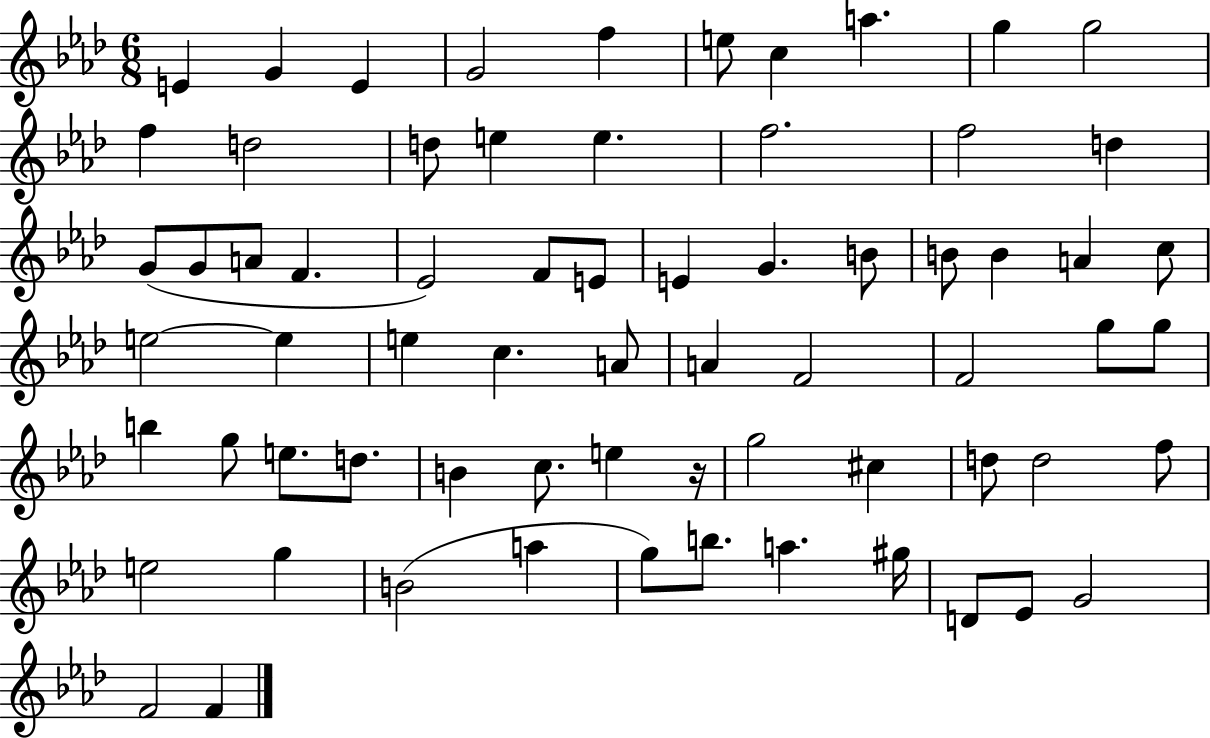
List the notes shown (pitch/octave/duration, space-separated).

E4/q G4/q E4/q G4/h F5/q E5/e C5/q A5/q. G5/q G5/h F5/q D5/h D5/e E5/q E5/q. F5/h. F5/h D5/q G4/e G4/e A4/e F4/q. Eb4/h F4/e E4/e E4/q G4/q. B4/e B4/e B4/q A4/q C5/e E5/h E5/q E5/q C5/q. A4/e A4/q F4/h F4/h G5/e G5/e B5/q G5/e E5/e. D5/e. B4/q C5/e. E5/q R/s G5/h C#5/q D5/e D5/h F5/e E5/h G5/q B4/h A5/q G5/e B5/e. A5/q. G#5/s D4/e Eb4/e G4/h F4/h F4/q